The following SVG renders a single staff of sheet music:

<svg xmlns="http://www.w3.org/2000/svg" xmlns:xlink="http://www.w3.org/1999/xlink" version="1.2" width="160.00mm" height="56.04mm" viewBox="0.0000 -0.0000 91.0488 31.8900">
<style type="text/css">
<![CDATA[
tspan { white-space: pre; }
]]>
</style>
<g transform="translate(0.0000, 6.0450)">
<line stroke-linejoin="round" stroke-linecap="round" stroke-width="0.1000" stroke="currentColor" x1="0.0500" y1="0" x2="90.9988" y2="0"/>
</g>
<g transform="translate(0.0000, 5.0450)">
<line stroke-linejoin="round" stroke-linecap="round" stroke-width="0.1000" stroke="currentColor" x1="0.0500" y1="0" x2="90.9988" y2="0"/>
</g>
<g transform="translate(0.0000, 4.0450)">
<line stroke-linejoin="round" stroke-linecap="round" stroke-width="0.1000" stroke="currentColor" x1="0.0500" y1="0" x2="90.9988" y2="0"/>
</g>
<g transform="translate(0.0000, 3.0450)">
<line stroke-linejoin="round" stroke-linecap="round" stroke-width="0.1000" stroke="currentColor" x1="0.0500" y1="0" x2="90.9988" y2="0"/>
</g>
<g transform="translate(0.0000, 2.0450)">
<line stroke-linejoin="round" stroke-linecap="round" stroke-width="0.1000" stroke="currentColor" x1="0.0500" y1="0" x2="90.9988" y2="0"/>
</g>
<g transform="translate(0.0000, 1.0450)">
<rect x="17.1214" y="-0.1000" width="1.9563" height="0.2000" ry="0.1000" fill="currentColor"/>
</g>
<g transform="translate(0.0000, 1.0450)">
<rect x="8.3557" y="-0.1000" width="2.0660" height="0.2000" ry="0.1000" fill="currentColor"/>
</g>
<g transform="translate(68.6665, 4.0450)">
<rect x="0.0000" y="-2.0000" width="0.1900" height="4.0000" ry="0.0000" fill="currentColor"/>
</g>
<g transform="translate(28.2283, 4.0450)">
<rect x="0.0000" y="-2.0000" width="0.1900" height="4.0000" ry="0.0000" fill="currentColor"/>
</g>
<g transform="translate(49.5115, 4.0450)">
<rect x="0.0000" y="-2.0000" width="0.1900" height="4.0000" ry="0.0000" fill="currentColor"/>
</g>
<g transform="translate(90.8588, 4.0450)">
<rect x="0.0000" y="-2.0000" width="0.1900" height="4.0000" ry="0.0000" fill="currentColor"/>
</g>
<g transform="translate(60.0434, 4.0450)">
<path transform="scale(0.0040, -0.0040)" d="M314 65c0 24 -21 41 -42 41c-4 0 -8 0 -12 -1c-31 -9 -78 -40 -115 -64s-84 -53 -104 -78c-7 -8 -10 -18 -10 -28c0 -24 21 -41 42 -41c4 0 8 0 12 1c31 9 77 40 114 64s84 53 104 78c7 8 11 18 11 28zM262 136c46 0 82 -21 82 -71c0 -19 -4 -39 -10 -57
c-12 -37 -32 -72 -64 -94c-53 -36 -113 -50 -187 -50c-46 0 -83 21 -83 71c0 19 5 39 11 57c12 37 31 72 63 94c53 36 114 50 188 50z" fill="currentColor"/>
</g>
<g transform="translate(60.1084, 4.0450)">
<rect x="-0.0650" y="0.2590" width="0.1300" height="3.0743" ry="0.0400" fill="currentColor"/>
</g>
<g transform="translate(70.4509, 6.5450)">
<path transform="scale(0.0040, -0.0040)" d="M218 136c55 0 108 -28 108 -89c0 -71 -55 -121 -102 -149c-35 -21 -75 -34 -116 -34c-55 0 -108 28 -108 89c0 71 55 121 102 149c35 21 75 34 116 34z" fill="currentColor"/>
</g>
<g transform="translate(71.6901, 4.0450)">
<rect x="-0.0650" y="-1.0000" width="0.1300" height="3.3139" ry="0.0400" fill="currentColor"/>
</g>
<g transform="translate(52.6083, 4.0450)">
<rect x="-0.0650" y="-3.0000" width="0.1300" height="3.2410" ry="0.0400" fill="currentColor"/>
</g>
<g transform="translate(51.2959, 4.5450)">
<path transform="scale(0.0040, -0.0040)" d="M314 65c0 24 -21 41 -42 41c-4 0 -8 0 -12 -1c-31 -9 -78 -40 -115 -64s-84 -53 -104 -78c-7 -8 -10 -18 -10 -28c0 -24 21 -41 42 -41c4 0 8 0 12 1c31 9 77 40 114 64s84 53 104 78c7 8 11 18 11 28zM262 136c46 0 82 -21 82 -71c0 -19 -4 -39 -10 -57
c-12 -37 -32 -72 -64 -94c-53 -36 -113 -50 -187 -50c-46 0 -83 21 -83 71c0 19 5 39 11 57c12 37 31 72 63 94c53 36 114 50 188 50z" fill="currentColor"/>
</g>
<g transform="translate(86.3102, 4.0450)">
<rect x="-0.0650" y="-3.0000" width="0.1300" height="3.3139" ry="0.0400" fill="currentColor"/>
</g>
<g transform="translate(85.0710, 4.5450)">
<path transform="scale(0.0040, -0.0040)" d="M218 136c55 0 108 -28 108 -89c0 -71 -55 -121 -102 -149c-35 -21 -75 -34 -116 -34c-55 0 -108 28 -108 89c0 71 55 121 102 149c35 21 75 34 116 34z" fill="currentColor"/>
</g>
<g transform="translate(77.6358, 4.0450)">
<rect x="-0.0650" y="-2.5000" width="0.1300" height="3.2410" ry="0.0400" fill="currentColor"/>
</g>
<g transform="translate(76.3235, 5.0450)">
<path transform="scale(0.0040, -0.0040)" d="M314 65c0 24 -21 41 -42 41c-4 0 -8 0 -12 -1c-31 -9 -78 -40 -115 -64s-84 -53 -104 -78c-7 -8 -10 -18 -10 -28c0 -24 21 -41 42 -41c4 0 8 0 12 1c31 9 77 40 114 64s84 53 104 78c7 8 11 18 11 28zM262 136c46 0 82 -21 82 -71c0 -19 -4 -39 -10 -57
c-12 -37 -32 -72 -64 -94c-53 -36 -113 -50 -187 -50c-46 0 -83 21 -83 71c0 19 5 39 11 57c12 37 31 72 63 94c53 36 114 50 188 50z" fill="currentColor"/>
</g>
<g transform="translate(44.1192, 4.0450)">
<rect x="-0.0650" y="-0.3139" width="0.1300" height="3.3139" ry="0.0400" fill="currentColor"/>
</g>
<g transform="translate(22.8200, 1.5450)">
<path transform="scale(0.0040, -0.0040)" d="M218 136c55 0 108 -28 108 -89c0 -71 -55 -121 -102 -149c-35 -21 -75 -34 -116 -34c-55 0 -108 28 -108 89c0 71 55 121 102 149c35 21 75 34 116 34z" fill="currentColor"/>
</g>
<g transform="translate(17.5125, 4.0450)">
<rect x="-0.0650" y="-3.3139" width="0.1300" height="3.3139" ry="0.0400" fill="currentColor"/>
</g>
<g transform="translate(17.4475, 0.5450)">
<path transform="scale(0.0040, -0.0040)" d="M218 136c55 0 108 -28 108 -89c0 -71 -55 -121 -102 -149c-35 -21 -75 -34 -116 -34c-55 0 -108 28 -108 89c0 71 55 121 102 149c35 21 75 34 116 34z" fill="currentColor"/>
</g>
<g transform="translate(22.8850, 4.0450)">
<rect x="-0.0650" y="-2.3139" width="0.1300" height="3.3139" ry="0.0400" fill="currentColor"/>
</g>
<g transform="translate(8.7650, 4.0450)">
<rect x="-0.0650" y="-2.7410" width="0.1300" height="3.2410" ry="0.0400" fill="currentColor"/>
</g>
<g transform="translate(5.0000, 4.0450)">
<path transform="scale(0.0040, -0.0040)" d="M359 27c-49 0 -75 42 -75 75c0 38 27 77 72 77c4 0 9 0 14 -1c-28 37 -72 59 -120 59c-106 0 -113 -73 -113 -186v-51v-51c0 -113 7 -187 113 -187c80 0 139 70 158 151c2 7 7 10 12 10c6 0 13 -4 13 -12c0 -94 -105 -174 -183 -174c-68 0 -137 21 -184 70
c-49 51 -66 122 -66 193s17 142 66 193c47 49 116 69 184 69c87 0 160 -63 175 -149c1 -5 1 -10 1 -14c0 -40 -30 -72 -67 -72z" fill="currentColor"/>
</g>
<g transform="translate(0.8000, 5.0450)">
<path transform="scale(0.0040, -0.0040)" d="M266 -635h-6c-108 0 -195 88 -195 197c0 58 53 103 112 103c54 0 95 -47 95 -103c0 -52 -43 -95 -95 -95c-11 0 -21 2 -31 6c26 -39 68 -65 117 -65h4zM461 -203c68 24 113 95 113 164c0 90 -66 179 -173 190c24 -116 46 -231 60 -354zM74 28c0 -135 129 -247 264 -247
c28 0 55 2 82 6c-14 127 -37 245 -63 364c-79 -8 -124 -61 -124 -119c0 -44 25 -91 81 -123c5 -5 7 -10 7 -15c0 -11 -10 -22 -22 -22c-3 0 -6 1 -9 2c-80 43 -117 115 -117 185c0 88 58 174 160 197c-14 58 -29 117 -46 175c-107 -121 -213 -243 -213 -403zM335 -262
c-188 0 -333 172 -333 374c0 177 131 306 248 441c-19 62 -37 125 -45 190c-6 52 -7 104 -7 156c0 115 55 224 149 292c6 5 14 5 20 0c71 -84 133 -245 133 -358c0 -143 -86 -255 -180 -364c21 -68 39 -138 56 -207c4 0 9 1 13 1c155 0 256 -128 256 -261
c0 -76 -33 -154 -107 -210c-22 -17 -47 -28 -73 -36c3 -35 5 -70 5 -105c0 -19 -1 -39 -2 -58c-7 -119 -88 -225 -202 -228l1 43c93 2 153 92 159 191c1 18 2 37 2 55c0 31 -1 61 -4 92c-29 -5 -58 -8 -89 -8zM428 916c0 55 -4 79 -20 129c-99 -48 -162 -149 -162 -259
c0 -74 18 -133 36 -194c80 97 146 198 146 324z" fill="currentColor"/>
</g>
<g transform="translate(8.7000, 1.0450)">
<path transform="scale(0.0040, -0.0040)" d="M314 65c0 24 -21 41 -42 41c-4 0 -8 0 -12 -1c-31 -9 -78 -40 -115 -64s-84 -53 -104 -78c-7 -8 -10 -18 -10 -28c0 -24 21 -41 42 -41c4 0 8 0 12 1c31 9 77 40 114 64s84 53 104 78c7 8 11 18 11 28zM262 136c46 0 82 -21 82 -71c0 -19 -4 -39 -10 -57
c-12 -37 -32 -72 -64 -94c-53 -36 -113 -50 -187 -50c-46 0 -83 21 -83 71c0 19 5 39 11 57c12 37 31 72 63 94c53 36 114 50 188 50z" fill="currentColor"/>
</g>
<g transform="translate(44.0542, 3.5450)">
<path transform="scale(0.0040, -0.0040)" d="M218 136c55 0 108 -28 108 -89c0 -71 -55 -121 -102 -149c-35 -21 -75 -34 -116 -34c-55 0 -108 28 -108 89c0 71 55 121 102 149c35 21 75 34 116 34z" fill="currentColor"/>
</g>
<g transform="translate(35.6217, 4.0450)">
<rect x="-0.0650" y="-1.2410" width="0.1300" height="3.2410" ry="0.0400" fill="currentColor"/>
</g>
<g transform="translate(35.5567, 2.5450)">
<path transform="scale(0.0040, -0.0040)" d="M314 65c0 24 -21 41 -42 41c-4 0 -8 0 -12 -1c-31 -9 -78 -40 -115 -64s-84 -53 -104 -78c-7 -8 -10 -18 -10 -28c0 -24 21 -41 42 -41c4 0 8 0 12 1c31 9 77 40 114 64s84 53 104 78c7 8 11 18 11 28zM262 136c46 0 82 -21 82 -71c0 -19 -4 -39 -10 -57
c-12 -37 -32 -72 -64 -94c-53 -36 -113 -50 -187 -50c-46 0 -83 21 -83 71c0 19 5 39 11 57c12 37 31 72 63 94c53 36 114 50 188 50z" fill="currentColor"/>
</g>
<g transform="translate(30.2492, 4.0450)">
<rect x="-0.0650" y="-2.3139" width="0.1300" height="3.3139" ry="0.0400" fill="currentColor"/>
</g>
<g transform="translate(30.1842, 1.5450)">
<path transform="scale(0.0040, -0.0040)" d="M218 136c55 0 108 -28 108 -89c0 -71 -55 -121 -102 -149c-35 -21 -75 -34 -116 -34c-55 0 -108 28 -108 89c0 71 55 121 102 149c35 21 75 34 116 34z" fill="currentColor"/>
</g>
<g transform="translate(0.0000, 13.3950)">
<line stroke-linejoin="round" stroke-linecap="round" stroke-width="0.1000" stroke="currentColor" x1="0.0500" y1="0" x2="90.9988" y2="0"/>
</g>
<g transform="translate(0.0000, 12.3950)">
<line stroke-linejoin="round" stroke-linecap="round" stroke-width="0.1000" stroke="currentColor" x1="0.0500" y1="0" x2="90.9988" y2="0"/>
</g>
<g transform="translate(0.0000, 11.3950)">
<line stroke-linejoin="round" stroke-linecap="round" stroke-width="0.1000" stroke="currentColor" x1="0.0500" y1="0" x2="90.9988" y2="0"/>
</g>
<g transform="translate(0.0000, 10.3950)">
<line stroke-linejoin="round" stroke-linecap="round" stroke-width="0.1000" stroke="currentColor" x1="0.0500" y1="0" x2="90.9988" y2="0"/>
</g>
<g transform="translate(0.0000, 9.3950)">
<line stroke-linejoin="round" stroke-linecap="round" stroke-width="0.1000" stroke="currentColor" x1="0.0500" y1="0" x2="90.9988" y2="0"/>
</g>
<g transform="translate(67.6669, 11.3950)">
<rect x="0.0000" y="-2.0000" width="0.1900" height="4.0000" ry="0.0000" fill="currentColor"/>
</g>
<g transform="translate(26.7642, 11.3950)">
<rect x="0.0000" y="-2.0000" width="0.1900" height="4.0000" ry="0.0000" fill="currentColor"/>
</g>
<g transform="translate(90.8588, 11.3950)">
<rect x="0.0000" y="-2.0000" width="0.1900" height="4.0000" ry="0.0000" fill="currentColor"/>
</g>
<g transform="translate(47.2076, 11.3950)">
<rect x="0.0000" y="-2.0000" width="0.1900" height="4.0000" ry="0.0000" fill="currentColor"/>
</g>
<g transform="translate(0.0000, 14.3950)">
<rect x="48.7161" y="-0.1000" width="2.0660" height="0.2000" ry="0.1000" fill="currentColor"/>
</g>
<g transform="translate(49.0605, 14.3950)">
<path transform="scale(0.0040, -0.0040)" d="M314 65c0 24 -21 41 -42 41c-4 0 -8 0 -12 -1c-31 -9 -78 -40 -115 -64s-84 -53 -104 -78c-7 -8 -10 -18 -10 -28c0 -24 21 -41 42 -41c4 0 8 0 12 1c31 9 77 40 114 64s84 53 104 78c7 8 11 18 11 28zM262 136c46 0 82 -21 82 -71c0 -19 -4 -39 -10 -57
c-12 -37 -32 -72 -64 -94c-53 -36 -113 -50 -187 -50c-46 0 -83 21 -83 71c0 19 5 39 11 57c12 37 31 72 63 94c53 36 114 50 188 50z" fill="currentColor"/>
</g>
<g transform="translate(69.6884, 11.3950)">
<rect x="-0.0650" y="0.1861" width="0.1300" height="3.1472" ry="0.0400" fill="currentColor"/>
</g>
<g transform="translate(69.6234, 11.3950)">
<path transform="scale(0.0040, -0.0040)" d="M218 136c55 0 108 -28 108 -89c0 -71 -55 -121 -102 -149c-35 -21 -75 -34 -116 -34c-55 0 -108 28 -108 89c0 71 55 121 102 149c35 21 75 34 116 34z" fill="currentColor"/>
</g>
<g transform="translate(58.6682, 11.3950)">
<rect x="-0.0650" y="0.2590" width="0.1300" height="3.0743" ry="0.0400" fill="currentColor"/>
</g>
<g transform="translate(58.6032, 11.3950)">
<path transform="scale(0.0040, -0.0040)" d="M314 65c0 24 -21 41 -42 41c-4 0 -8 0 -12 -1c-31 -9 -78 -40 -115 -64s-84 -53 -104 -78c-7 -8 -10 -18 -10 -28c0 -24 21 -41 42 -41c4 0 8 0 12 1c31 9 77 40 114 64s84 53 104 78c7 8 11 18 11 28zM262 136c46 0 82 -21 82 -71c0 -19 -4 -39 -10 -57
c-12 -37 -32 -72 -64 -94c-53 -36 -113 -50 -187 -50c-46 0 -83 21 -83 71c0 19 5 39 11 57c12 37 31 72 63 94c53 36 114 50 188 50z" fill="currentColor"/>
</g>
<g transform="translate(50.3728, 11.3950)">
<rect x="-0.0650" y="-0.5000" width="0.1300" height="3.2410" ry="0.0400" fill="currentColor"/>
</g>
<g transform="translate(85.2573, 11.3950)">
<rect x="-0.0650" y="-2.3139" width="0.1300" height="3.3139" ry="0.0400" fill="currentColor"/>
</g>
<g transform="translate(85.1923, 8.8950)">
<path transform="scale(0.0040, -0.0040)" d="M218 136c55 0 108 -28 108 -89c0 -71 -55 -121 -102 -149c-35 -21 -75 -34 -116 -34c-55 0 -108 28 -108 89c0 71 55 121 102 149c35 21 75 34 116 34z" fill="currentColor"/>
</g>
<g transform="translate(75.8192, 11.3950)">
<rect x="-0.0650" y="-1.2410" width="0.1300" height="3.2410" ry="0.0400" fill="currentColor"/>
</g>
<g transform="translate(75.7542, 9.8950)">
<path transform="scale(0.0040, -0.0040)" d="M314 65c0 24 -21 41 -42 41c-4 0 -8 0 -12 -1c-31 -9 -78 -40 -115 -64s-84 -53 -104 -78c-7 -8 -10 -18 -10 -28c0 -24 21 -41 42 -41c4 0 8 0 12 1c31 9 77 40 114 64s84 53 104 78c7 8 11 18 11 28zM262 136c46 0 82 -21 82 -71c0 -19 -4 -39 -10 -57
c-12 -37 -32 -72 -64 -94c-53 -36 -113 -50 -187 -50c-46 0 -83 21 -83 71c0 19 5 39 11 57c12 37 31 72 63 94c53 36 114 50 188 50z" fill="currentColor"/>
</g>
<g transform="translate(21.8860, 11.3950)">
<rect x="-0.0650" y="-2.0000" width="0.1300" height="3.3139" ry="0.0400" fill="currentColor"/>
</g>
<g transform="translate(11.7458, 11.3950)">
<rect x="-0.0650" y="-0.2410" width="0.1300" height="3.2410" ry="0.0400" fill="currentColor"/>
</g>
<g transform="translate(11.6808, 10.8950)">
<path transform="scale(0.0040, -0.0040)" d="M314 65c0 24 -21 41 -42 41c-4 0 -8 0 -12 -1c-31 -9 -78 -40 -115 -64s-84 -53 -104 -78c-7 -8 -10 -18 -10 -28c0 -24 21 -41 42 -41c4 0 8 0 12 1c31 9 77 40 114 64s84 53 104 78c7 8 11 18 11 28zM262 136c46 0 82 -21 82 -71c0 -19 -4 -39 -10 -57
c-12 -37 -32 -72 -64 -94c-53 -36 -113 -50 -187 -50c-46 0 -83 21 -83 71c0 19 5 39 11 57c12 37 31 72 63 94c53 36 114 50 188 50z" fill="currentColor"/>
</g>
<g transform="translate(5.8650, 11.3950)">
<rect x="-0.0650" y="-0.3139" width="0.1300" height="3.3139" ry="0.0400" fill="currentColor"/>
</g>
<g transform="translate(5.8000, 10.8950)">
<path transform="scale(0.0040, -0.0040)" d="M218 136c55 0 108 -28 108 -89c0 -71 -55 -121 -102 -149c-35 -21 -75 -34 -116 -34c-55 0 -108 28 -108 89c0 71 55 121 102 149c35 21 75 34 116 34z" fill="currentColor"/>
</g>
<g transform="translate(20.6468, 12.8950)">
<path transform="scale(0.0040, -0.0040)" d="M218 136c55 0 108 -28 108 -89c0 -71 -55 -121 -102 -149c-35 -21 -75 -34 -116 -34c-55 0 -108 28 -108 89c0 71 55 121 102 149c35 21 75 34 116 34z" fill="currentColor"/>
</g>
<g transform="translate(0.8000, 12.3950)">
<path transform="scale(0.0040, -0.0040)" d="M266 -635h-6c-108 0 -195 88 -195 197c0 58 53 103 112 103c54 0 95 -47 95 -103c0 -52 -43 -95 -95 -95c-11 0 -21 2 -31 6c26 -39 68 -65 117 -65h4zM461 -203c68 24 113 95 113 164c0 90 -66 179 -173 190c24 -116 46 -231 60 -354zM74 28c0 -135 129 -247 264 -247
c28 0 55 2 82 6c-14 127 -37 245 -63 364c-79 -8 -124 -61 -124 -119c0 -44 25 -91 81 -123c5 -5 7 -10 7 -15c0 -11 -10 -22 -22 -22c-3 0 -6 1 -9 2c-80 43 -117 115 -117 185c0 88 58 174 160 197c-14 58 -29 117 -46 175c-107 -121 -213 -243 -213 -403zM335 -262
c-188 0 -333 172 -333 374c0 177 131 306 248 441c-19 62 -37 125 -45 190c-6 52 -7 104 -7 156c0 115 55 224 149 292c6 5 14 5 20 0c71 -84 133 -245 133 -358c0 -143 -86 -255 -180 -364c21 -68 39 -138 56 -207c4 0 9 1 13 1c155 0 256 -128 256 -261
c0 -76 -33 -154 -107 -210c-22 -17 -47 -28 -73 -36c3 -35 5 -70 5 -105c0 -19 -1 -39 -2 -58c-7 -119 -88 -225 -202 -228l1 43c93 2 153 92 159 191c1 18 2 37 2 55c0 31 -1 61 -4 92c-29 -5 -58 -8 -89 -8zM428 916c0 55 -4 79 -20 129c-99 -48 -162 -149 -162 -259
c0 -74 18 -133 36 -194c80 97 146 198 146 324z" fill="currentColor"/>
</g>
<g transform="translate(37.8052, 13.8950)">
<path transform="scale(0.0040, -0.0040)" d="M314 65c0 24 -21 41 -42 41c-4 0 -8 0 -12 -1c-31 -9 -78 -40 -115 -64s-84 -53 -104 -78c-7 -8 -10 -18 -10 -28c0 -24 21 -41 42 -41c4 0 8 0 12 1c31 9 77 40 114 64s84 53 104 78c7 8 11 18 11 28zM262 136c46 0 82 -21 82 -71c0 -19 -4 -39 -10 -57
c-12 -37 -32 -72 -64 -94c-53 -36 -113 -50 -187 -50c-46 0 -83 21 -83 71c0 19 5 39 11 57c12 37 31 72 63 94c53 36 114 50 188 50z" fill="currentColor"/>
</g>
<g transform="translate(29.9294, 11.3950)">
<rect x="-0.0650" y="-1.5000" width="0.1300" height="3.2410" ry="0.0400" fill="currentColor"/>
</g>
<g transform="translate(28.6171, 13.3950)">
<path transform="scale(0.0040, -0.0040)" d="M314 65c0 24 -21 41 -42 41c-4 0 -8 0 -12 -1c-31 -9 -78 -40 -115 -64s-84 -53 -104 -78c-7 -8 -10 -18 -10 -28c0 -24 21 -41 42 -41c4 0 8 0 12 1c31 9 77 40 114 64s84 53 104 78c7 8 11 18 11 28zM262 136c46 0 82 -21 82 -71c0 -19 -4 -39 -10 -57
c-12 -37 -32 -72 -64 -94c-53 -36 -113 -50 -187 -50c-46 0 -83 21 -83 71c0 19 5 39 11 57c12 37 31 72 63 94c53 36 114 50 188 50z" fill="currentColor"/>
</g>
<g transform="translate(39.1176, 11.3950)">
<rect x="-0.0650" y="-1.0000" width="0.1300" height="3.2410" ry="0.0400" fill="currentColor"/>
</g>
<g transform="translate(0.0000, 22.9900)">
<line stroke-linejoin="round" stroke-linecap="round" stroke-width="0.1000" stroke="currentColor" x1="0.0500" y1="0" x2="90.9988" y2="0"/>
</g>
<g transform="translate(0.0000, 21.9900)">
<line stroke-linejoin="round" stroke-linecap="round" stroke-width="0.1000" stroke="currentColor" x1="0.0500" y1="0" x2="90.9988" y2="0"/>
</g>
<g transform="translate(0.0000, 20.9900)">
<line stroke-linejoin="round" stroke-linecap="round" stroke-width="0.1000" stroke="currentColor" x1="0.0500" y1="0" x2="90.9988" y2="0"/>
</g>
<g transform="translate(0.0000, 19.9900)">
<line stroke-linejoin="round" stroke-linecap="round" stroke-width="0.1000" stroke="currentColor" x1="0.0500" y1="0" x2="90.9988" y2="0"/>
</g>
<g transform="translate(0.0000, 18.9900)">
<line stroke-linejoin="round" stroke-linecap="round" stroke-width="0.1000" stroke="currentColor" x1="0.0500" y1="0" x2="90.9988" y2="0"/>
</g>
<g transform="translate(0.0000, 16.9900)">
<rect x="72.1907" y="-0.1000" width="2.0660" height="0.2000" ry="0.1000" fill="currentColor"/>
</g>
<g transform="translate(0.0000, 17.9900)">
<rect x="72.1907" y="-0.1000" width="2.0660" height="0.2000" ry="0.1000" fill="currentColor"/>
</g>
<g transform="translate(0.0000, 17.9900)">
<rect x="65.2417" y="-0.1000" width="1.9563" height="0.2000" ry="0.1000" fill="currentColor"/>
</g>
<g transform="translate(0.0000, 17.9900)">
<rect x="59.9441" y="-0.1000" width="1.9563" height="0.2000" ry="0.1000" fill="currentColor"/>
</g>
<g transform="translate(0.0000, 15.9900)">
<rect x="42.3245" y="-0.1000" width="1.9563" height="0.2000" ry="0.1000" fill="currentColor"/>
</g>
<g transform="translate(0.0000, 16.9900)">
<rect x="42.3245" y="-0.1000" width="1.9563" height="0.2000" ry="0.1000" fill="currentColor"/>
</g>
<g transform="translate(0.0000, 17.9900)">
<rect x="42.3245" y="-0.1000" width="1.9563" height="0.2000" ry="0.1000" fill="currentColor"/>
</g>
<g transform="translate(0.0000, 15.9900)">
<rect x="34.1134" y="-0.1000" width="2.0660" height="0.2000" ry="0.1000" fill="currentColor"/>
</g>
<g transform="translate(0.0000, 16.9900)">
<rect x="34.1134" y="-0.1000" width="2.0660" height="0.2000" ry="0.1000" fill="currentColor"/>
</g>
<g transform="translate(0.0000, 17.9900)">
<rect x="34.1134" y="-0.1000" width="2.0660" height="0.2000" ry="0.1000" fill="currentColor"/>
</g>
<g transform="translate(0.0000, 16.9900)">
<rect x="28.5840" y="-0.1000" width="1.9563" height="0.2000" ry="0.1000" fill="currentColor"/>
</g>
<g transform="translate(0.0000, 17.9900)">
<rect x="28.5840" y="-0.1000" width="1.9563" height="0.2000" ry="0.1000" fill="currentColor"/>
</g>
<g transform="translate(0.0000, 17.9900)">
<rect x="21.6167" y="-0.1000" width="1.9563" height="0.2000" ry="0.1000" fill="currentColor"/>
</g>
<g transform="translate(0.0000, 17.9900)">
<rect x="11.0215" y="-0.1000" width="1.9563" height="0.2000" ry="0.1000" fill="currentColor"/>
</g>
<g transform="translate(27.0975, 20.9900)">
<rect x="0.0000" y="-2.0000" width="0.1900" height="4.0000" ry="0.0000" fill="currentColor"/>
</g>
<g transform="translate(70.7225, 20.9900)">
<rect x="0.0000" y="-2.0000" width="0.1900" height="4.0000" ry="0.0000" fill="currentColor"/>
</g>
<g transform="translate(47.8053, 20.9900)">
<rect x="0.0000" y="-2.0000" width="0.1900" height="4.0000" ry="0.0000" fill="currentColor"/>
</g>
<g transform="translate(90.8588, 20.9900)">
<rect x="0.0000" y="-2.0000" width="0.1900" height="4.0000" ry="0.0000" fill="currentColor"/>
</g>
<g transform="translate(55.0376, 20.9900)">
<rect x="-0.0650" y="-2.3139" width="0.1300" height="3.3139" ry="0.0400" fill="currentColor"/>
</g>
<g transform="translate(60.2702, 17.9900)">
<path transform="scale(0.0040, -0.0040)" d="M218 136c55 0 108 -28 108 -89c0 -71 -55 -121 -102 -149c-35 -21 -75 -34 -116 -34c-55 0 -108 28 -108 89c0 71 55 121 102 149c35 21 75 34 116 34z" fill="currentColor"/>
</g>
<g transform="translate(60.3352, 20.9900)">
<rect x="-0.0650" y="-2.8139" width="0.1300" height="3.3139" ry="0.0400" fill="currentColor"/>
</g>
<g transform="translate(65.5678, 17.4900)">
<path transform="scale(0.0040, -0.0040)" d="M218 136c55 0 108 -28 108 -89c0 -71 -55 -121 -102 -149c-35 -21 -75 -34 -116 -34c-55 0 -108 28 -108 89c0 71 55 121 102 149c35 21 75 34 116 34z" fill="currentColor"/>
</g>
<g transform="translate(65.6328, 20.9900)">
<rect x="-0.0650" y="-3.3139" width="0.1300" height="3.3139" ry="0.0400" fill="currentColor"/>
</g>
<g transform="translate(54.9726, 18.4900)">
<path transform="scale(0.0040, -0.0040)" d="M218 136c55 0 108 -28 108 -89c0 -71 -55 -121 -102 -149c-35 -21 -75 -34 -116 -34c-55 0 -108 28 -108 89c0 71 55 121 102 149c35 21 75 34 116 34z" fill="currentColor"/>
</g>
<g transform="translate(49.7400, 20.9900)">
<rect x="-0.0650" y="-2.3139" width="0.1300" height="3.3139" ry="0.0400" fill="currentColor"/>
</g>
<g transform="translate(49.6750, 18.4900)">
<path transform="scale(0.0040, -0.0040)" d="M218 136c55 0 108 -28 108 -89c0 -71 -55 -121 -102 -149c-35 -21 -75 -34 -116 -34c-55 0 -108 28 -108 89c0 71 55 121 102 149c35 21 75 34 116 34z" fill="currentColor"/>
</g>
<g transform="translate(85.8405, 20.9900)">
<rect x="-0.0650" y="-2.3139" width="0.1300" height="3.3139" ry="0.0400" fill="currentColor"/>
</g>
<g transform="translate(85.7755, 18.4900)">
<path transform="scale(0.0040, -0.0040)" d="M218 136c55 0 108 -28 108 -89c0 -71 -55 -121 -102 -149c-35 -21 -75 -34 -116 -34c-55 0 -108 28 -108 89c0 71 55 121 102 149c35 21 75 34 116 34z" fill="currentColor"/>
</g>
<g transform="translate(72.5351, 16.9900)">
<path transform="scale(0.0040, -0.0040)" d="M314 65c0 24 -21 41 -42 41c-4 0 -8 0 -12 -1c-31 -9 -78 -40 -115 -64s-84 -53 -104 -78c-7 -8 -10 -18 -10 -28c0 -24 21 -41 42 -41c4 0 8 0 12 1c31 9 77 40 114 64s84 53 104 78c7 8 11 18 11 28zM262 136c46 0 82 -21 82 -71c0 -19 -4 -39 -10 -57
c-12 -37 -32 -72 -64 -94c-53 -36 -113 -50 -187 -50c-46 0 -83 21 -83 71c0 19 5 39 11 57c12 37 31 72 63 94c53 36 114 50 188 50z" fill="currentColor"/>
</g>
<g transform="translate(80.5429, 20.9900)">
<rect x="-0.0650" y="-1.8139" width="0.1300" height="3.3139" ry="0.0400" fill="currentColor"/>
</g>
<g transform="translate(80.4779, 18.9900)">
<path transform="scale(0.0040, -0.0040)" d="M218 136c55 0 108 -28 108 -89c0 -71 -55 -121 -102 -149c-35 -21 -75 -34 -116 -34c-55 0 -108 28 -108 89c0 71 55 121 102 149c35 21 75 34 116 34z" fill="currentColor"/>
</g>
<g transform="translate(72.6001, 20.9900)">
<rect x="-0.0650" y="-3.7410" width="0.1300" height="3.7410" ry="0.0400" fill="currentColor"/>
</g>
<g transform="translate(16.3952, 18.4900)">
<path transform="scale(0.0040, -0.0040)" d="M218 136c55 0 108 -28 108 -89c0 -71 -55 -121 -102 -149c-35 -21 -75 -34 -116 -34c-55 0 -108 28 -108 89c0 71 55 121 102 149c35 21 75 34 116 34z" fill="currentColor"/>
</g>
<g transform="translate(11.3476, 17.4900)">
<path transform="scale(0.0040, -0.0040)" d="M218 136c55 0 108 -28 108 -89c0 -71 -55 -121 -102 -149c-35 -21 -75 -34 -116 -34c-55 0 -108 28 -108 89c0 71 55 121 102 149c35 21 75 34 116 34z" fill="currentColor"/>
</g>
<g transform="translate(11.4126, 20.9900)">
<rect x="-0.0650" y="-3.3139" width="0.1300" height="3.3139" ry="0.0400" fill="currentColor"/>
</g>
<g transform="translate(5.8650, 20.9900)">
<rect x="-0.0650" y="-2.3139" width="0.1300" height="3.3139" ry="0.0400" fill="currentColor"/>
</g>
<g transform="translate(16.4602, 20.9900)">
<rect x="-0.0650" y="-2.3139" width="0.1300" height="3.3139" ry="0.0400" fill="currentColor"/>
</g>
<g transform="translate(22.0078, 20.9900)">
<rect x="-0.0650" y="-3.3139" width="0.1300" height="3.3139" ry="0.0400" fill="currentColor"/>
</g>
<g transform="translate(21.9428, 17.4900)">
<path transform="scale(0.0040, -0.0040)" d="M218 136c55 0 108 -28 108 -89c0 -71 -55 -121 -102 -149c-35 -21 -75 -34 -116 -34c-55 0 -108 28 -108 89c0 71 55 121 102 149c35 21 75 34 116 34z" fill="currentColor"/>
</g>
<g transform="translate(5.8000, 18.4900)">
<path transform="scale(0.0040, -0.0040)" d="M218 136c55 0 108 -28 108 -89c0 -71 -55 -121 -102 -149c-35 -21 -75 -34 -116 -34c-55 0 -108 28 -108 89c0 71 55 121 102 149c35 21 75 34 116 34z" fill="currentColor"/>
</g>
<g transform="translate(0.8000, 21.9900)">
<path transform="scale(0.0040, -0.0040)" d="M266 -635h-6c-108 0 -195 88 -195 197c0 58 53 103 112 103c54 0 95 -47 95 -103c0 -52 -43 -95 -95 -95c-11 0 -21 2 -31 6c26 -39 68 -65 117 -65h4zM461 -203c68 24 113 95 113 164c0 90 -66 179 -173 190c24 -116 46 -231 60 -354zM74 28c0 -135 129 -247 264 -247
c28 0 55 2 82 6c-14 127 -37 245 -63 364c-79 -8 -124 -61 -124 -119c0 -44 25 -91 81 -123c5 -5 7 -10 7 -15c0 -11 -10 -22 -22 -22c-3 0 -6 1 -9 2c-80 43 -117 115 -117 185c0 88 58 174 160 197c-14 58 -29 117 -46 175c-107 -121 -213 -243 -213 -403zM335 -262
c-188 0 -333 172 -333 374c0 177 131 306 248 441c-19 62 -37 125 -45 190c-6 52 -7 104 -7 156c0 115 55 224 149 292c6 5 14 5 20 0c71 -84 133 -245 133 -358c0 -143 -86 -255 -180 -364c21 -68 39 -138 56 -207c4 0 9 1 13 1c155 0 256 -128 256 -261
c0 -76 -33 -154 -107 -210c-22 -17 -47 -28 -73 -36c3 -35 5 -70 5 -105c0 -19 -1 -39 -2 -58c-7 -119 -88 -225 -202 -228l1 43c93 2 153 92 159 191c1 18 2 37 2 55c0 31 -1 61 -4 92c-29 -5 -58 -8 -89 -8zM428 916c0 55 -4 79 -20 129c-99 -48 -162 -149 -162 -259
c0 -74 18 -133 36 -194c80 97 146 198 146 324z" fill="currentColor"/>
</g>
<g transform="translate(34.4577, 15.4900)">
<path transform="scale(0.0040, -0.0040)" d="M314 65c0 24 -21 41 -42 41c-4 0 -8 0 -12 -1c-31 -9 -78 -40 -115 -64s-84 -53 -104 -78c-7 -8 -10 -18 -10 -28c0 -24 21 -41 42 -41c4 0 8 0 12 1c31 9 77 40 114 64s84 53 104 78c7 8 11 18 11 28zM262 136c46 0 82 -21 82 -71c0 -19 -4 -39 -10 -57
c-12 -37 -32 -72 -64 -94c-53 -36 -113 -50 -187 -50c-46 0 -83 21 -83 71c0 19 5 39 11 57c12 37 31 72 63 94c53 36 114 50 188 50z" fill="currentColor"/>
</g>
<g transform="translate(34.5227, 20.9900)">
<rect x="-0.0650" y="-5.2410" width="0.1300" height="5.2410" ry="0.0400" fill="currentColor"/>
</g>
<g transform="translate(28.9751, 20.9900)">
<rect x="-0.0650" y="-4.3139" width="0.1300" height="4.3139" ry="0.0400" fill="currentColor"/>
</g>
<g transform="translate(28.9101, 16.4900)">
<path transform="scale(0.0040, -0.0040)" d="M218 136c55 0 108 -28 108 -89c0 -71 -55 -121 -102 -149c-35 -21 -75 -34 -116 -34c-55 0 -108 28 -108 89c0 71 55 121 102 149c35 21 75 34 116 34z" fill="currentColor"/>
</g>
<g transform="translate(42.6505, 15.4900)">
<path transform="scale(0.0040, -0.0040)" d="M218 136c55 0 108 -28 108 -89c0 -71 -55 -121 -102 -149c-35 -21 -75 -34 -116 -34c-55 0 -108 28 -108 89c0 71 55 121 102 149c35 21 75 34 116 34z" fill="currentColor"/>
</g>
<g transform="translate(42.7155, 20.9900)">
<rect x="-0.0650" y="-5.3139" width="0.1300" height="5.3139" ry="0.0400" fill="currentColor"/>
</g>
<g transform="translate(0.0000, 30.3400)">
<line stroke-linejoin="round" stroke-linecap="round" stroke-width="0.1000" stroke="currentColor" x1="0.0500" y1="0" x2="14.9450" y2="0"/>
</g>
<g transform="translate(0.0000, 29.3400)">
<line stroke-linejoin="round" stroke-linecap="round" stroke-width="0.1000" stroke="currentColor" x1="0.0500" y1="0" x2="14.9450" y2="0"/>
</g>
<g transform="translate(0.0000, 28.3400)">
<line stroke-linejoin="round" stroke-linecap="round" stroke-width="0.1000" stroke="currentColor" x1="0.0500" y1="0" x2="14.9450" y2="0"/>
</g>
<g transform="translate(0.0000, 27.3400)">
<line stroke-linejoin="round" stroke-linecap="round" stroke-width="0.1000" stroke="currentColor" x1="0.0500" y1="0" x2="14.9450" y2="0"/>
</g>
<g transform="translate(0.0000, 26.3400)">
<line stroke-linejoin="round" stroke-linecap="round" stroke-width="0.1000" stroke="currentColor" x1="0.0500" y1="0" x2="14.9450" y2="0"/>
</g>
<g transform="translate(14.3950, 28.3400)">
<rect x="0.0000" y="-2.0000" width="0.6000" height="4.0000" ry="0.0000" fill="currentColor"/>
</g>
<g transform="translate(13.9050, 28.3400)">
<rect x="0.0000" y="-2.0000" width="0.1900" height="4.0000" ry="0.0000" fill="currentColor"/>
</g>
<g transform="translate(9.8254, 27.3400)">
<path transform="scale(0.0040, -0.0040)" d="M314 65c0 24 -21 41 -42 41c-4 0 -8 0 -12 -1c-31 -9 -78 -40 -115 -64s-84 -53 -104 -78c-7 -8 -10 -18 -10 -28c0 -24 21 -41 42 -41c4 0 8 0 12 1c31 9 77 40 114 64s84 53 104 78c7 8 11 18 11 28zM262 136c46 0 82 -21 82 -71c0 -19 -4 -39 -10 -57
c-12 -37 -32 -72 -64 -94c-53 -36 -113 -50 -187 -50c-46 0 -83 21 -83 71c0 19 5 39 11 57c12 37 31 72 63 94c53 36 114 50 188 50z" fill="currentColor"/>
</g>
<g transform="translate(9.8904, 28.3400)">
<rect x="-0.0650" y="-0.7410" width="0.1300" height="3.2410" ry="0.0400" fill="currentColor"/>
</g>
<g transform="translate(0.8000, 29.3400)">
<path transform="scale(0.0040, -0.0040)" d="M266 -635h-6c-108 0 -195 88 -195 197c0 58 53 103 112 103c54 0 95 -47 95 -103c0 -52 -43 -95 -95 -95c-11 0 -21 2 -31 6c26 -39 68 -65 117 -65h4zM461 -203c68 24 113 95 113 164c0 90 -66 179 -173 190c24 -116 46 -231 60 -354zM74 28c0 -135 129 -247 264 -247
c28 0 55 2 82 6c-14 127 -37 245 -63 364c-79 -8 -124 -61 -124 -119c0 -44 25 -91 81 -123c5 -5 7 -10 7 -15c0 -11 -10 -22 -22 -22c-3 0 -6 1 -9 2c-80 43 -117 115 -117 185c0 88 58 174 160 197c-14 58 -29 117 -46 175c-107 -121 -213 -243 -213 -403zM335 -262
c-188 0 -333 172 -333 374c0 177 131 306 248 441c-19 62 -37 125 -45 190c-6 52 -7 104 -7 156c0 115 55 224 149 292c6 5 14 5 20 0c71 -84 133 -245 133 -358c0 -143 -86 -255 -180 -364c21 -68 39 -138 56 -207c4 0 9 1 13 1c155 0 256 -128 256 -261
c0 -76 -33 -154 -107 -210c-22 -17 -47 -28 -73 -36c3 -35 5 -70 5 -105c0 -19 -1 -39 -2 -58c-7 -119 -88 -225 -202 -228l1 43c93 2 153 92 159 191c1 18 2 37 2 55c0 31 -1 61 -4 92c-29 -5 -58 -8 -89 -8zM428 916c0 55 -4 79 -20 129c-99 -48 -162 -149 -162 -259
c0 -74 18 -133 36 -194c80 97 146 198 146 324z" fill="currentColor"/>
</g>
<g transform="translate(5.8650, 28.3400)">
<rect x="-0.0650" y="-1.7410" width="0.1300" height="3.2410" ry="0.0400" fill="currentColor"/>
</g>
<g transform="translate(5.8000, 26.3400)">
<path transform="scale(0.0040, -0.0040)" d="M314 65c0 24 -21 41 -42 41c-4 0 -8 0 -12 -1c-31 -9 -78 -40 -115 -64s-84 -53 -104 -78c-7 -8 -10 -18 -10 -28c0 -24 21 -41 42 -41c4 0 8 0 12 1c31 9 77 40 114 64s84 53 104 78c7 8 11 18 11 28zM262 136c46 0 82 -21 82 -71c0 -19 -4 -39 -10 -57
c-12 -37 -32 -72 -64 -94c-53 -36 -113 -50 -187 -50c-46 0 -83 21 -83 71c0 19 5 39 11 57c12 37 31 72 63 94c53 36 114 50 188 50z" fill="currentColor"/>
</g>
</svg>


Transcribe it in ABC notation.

X:1
T:
M:C
L:1/8
K:C
a4 b2 g2 | g2 e4 c2 | A4 B4 | D2 G4 A2 |
c2 c4 F2 | E4 D4 | C4 B4 | B2 e4 g2 |
g2 b2 g2 b2 | d'2 f'4 f'2 | g2 g2 a2 b2 | c'4 f2 g2 |
f4 d4 |]